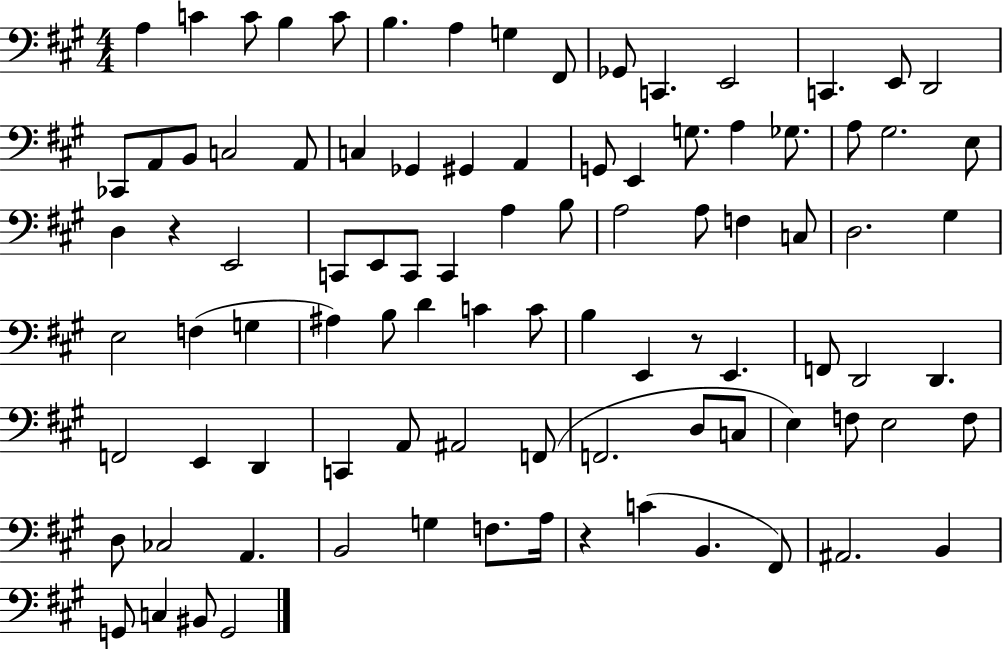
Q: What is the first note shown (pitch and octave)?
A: A3